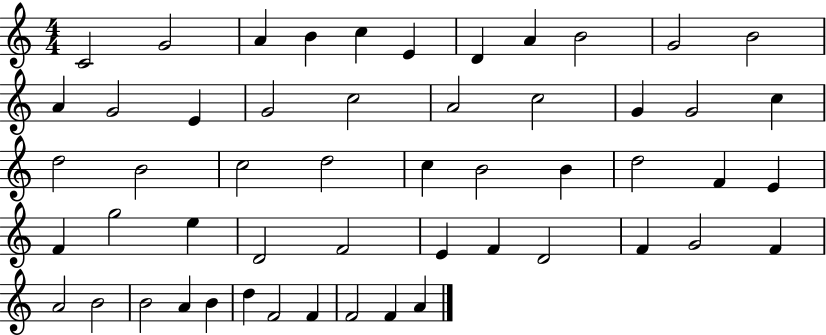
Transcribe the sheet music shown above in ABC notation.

X:1
T:
M:4/4
L:1/8
K:C
C4 G4 | A2 B2 c2 E2 | D2 A2 B4 | G4 B4 |
A2 G4 E2 | G4 c4 | A4 c4 | G2 G4 c2 |
d4 B4 | c4 d4 | c2 B4 B2 | d4 F2 E2 |
F2 g4 e2 | D4 F4 | E2 F2 D4 | F2 G4 F2 |
A4 B4 | B4 A2 B2 | d2 F4 F2 | F4 F2 A2 |]